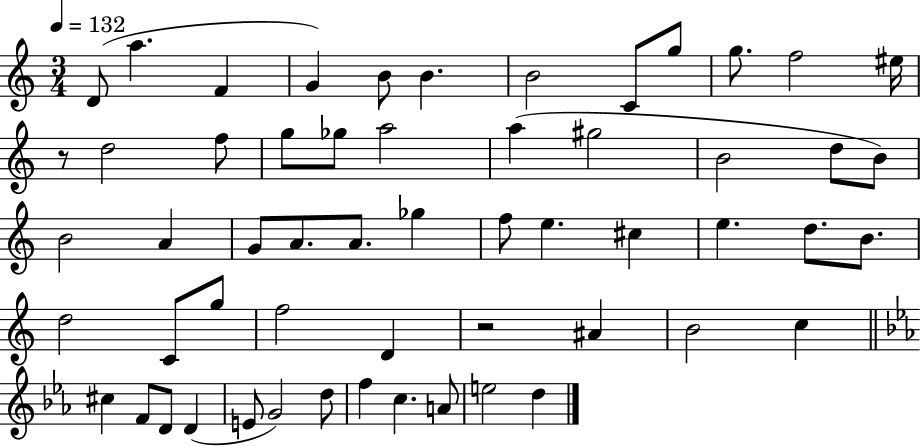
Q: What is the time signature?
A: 3/4